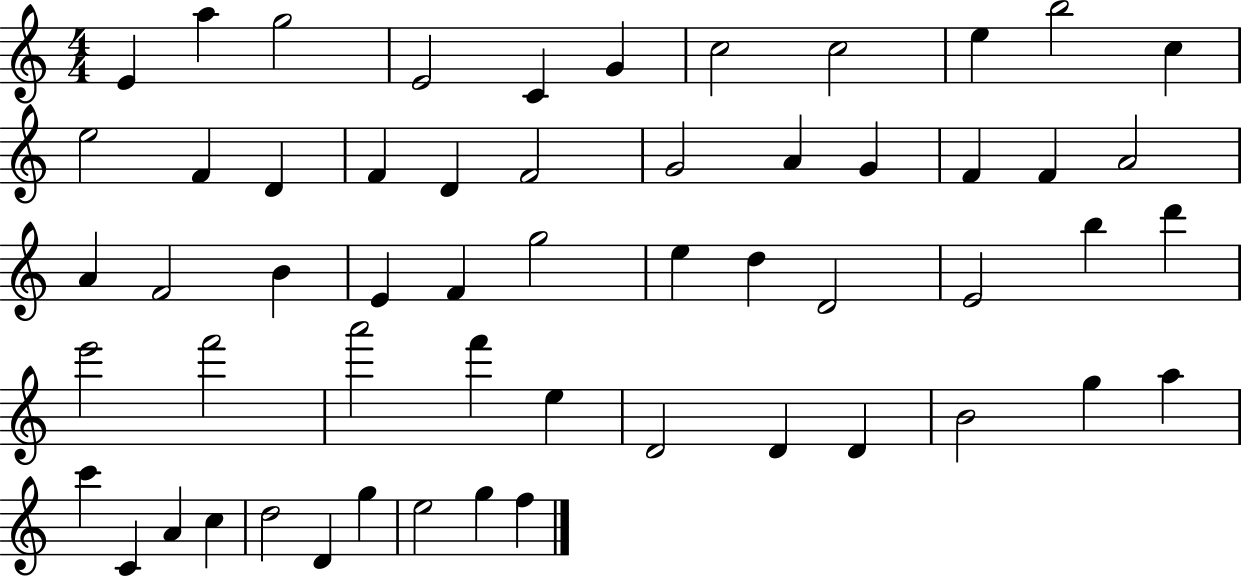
X:1
T:
M:4/4
L:1/8
K:C
E2 a2 g4 | E4 C2 G2 | c4 c4 | e2 b4 c2 |
e4 F2 D2 | F2 D2 F4 | G4 A2 G2 | F2 F2 A4 |
A2 F4 B2 | E2 F2 g4 | e2 d2 D4 | E4 b2 d'2 |
e'4 f'4 | a'4 f'2 e2 | D4 D2 D2 | B4 g2 a2 |
c'2 C2 A2 c2 | d4 D2 g2 | e4 g2 f2 |]